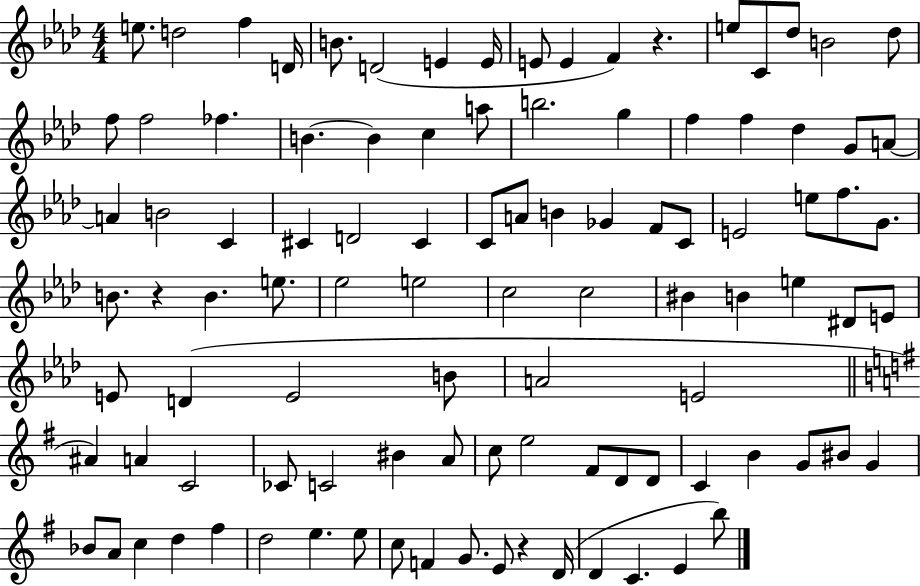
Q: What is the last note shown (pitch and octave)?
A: B5